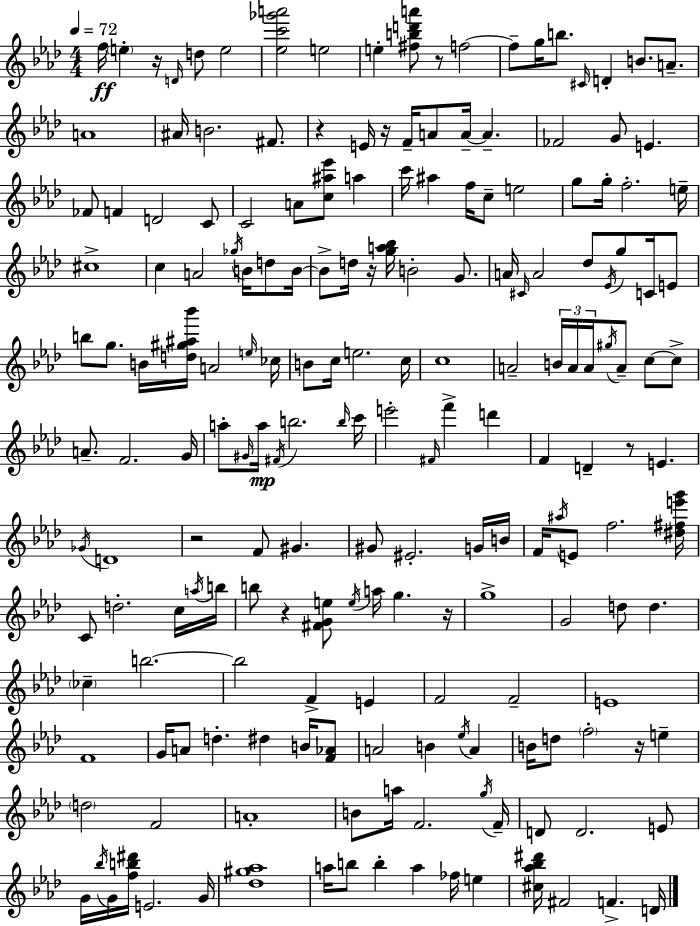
{
  \clef treble
  \numericTimeSignature
  \time 4/4
  \key f \minor
  \tempo 4 = 72
  f''16\ff \parenthesize e''4-. r16 \grace { d'16 } d''8 e''2 | <ees'' c''' ges''' a'''>2 e''2 | e''4-. <fis'' b'' d''' a'''>8 r8 f''2~ | f''8-- g''16 b''8. \grace { cis'16 } d'4-. b'8. a'8.-- | \break a'1 | ais'16 b'2. fis'8. | r4 e'16 r16 f'16-- a'8 a'16--~ a'4.-- | fes'2 g'8 e'4. | \break fes'8 f'4 d'2 c'8 | c'2 a'8 <c'' ais'' ees'''>8 a''4 | c'''16 ais''4 f''16 c''8-- e''2 | g''8 g''16-. f''2.-. e''16-- | \break cis''1-> | c''4 a'2 \acciaccatura { ges''16 } b'16 d''8 b'16~ | b'8-> d''16 r16 <g'' a'' bes''>16 b'2-. g'8. | a'16 \grace { cis'16 } a'2 des''8 \acciaccatura { ees'16 } g''8 c'16 e'8 | \break b''8 g''8. b'16 <d'' gis'' ais'' bes'''>16 a'2 \grace { e''16 } ces''16 | b'8 c''16 e''2. c''16 | c''1 | a'2-- \tuplet 3/2 { b'16 a'16 a'16 } \acciaccatura { gis''16 } a'8-- c''8~ c''8-> | \break a'8.-- f'2. g'16 | a''8-. \grace { gis'16 }\mp a''16 \acciaccatura { fis'16 } b''2. \grace { b''16 } c'''16 | e'''2-. \grace { fis'16 } f'''4-> d'''4 | f'4 d'4-- r8 e'4. | \break \acciaccatura { ges'16 } d'1 | r2 f'8 gis'4. | gis'8 eis'2.-. g'16 b'16 | f'16 \acciaccatura { ais''16 } e'8 f''2. <dis'' fis'' e''' g'''>16 | \break c'8 d''2.-. c''16 \acciaccatura { a''16 } b''16 | b''8 r4 <fis' g' e''>8 \acciaccatura { e''16 } a''16 g''4. r16 | g''1-> | g'2 d''8 d''4. | \break \parenthesize ces''4-- b''2.~ | b''2 f'4-> e'4 | f'2 f'2-- | e'1 | \break f'1 | g'16 a'8 d''4.-. dis''4 b'16 <f' aes'>8 | a'2 b'4 \acciaccatura { ees''16 } a'4 | b'16 d''8 \parenthesize f''2-. r16 e''4-- | \break \parenthesize d''2 f'2 | a'1-. | b'8 a''16 f'2. \acciaccatura { g''16 } f'16-- | d'8 d'2. e'8 | \break g'16 \acciaccatura { bes''16 } g'16 <f'' b'' dis'''>16 e'2. g'16 | <des'' gis'' aes''>1 | a''16 b''8 b''4-. a''4 fes''16 e''4 | <cis'' aes'' bes'' dis'''>16 fis'2 f'4.-> d'16 | \break \bar "|."
}